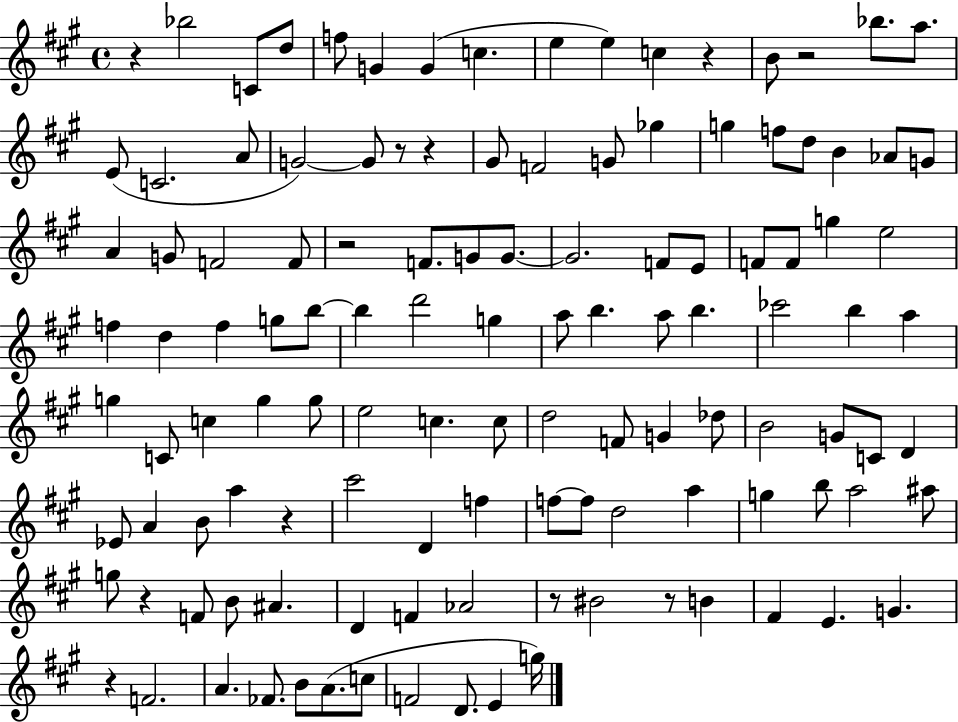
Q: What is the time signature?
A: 4/4